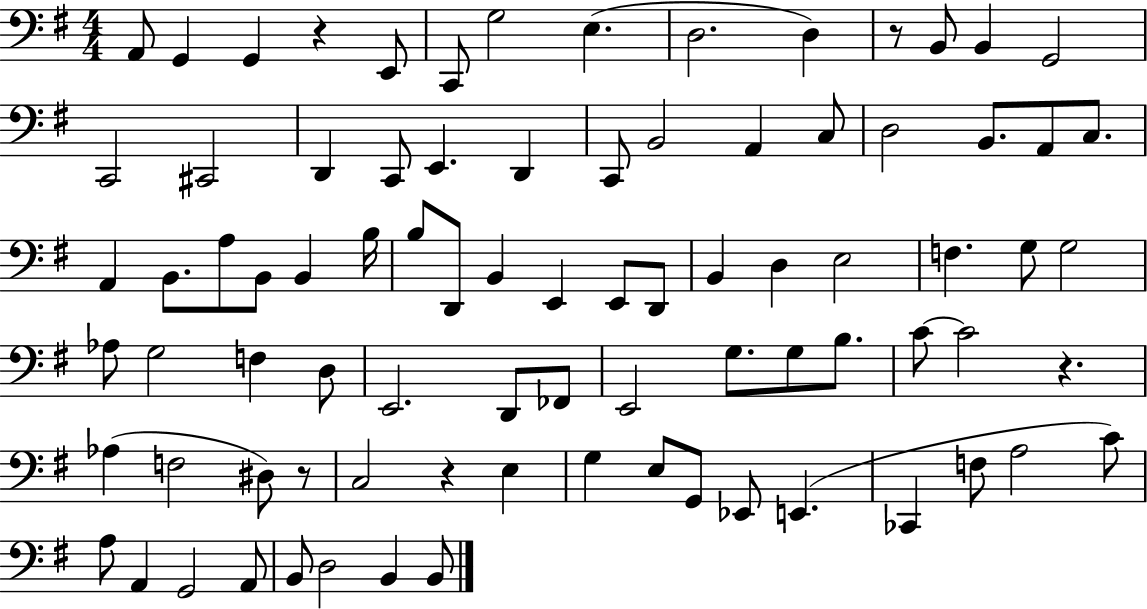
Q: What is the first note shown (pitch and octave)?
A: A2